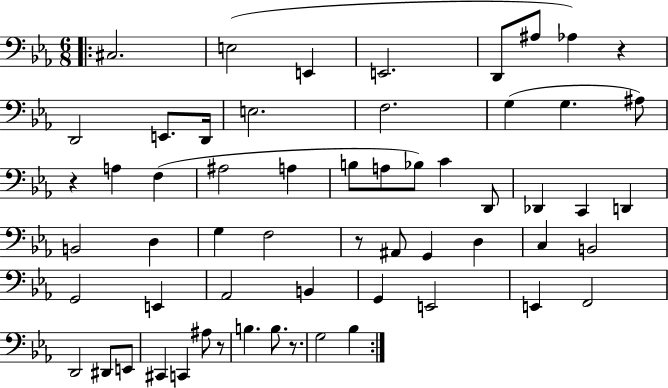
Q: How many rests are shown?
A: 5